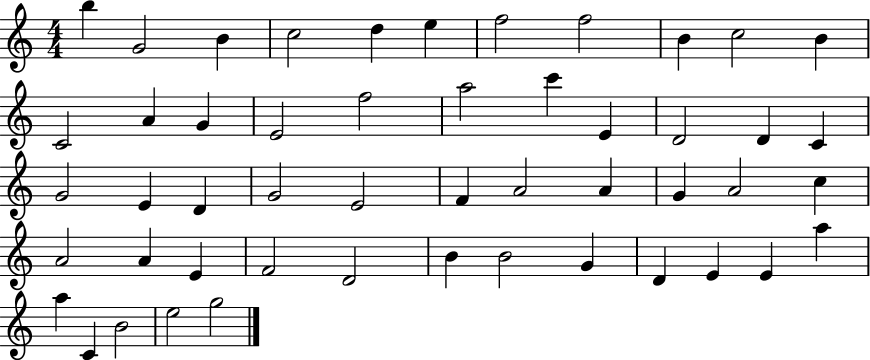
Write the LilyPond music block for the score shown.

{
  \clef treble
  \numericTimeSignature
  \time 4/4
  \key c \major
  b''4 g'2 b'4 | c''2 d''4 e''4 | f''2 f''2 | b'4 c''2 b'4 | \break c'2 a'4 g'4 | e'2 f''2 | a''2 c'''4 e'4 | d'2 d'4 c'4 | \break g'2 e'4 d'4 | g'2 e'2 | f'4 a'2 a'4 | g'4 a'2 c''4 | \break a'2 a'4 e'4 | f'2 d'2 | b'4 b'2 g'4 | d'4 e'4 e'4 a''4 | \break a''4 c'4 b'2 | e''2 g''2 | \bar "|."
}